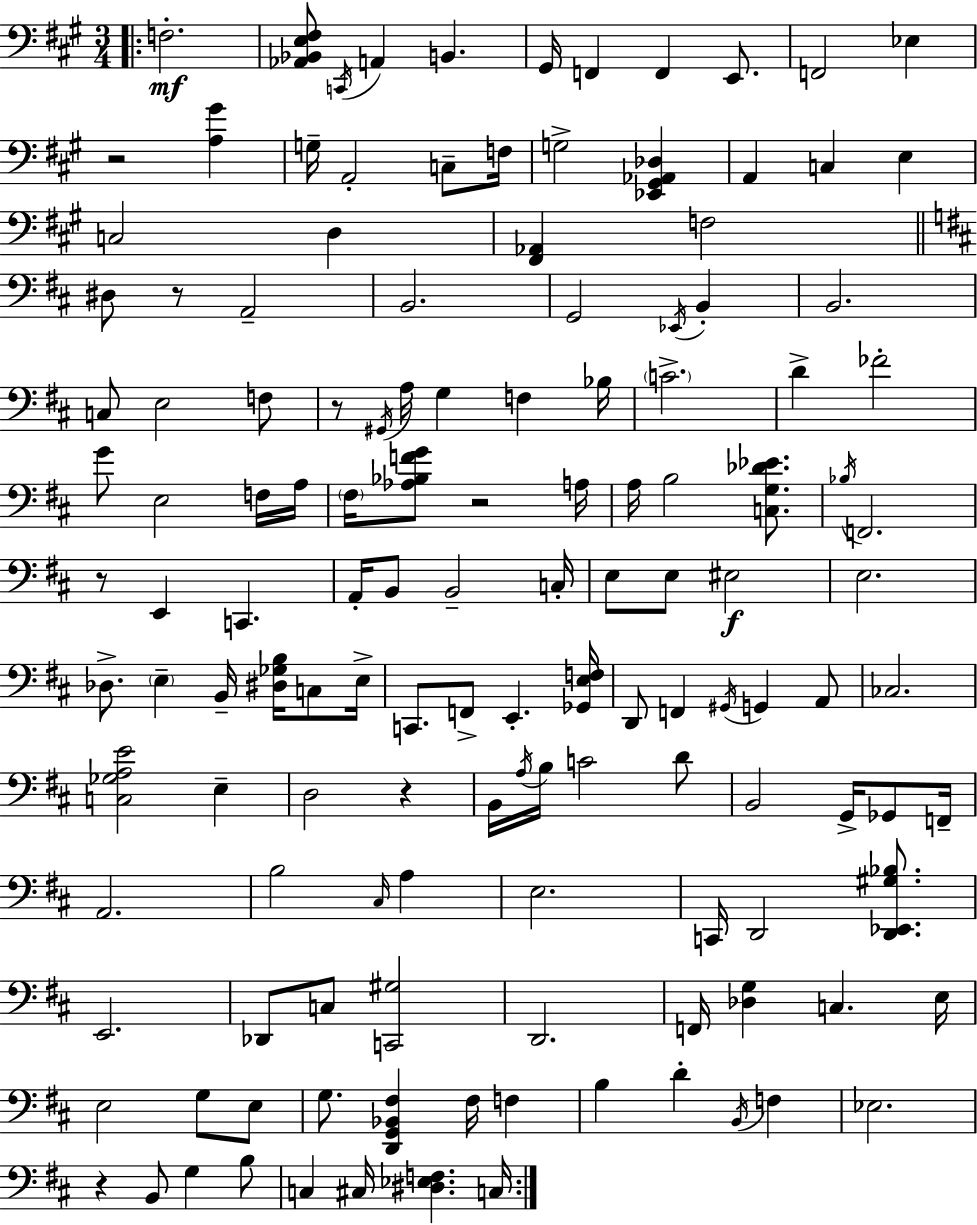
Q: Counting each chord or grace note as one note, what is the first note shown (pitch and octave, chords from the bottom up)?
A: F3